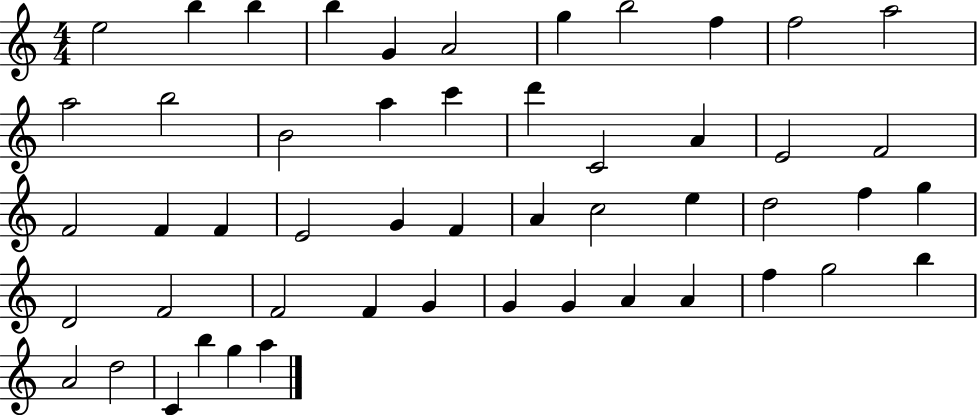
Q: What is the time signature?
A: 4/4